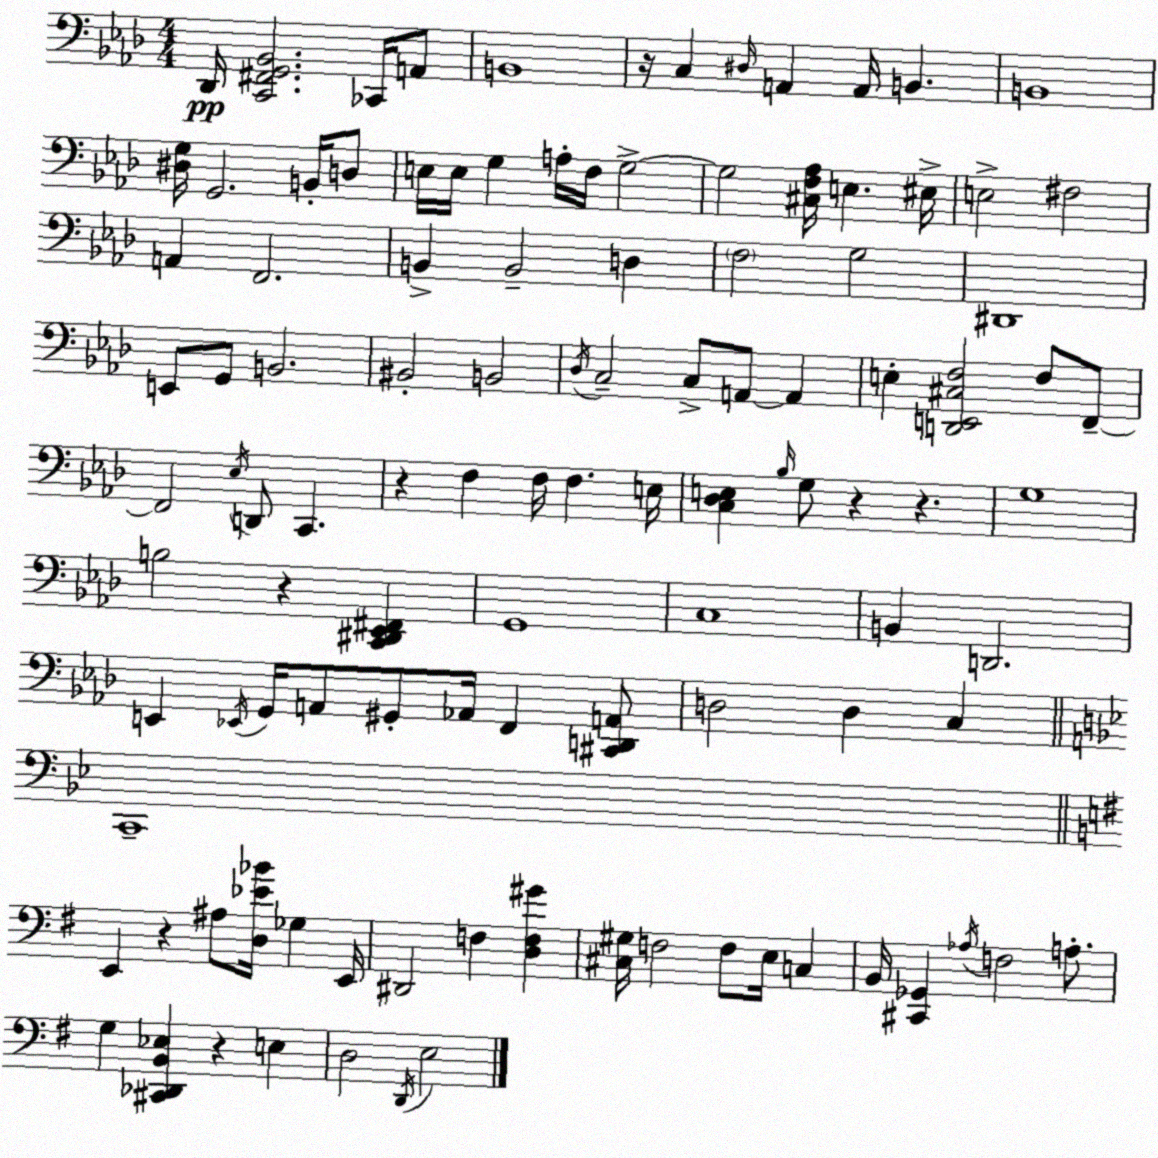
X:1
T:
M:4/4
L:1/8
K:Fm clef=bass
!pp!D,,/2 [C,,^F,,G,,B,,]6 _C,,/2 =A,, | =B,,8 | z/2 C,2 {^D,/2} =A,,2 =A,,/2 =B,,3 | =B,,8 |
[^D,G,]/2 G,,6 .=B,,/2 =D, | =E,/2 =E,/2 G,2 .=A,/2 F,/2 !accent!G,4- | G,4 [^C,F,A,]/2 =E,3 !accent!^E,/2 | !accent!=E,4 ^F,4 |
=A,,2 F,,6 | !accent!=B,,2 !tenuto!=B,,4 =D,2 | F,4 G,4 | ^D,,8 |
=E,, G,, =B,,6 | .^B,,4 =B,,4 | {/D,/2} !tenuto!C,4 !accent!C, =A,,- =A,,2 | .=E,2 [=D,,=E,,^C,F,]4 F, !tenuto!F,,- |
F,,4 {/E,/2} =D,, C,,3 | z2 F,2 F,/2 F,3 =E,/2 | [C,D,=E,]2 {B,/2} G, z2 z3 | G,8 |
=B,4 z2 [C,,^D,,E,,^F,,]2 | G,,8 | C,8 | =B,,2 =D,,6 |
=E,,2 {/_E,,/2} G,,/2 =A,, .^G,, _A,,/2 F,,2 [^C,,=D,,=A,,] | =D,4 =D,2 C,2 ||
K:Bb clef=bass
!tenuto!C,,8 ||
K:G clef=bass
E,,2 z2 ^A, [D,_E_B]/2 _G,2 =E,,/2 | ^D,,4 =F,2 [=D,=F,^G]2 | [^C,^G,]/2 =F,4 =F, E,/2 =C,2 | B,,/2 [^C,,_G,,]2 {/_A,/2} =F,4 .=A,3/2 |
G,2 [^C,,_D,,B,,_E,]2 z2 =E,2 | D,4 {/D,,/2} E,4 |]